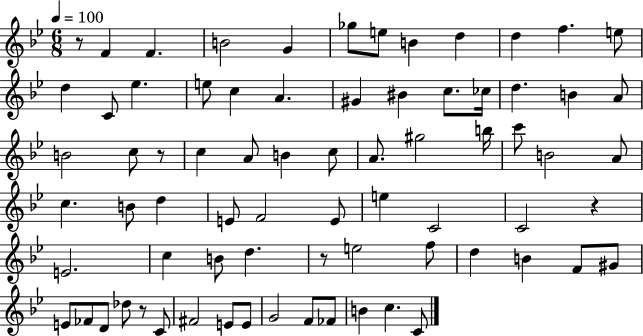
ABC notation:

X:1
T:
M:6/8
L:1/8
Q:1/4=100
K:Bb
z F2 F3 | =B4 G2 | _g =e =B2 d2 | d2 f3 =e |
d2 C e3 | =e c2 A3 | ^G2 ^B2 c3/2 _c/2 | d3 =B2 A |
=B4 c z | c2 A =B2 c | A3/2 ^g4 =b/2 | c' =B4 A |
c3 =B d2 | =E F4 =E | =e2 C4 | C4 z2 |
=E6 | c2 =B d3 | z =e4 f | d2 =B2 F ^G |
=E _F D _d z C | ^F4 =E =E | G4 F _F | =B2 c3 C |]